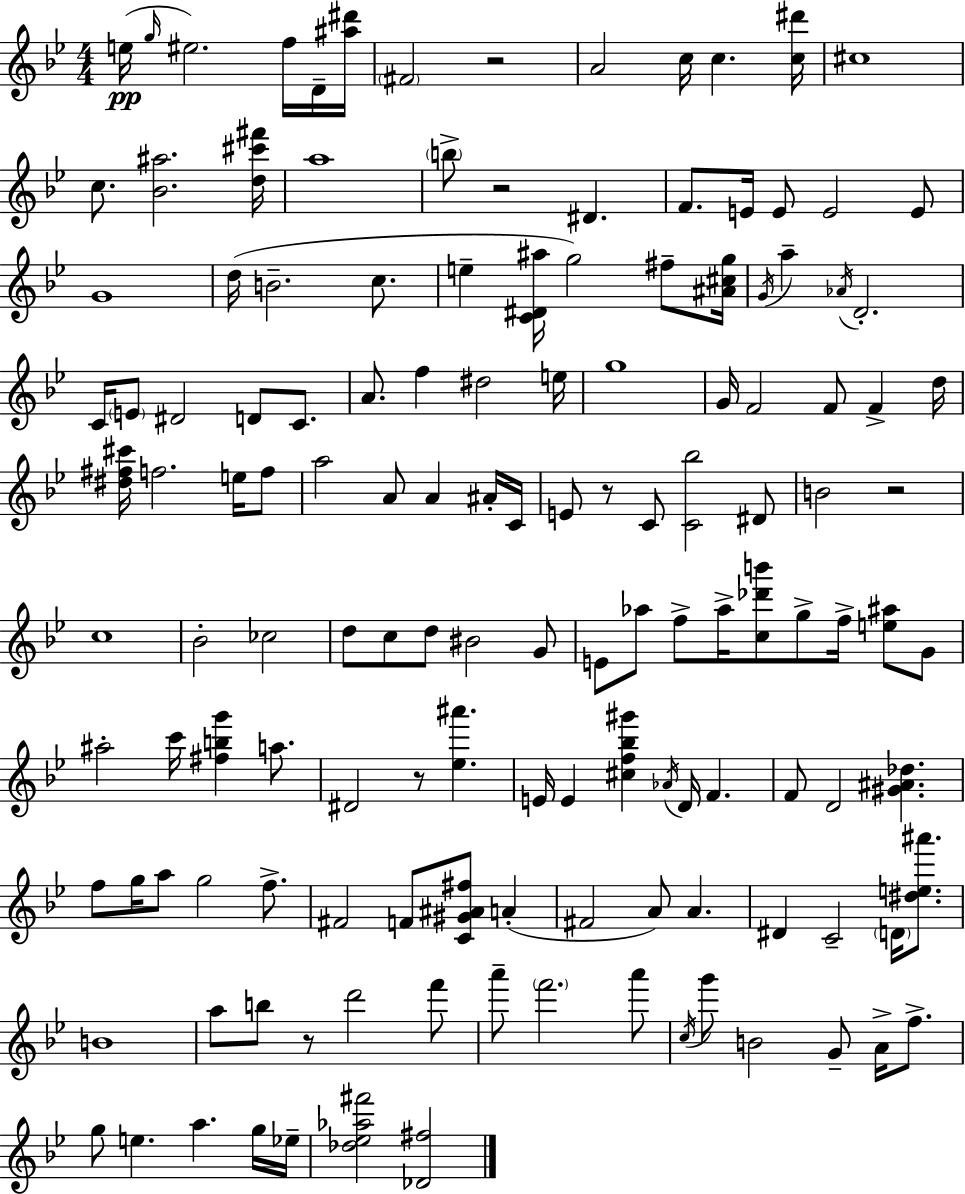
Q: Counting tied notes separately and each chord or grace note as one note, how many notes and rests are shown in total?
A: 140